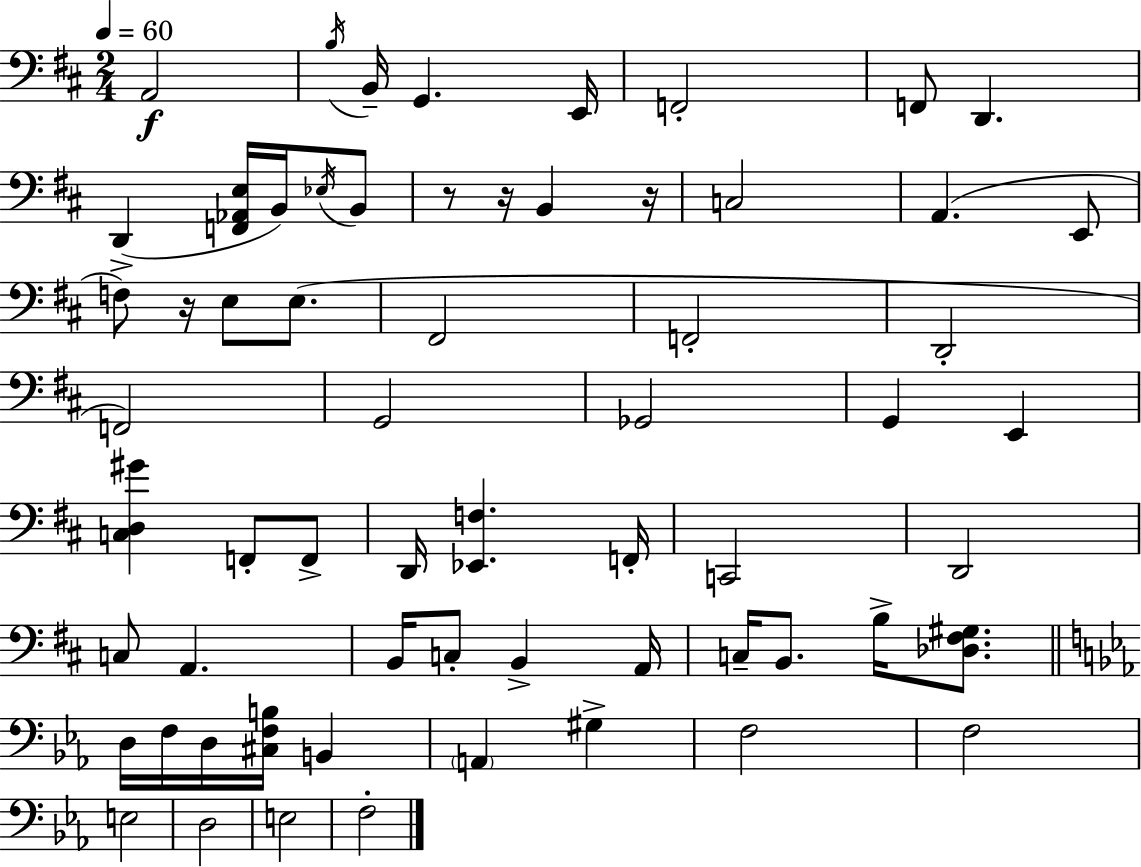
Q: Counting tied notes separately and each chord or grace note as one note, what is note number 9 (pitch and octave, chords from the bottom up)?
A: D2